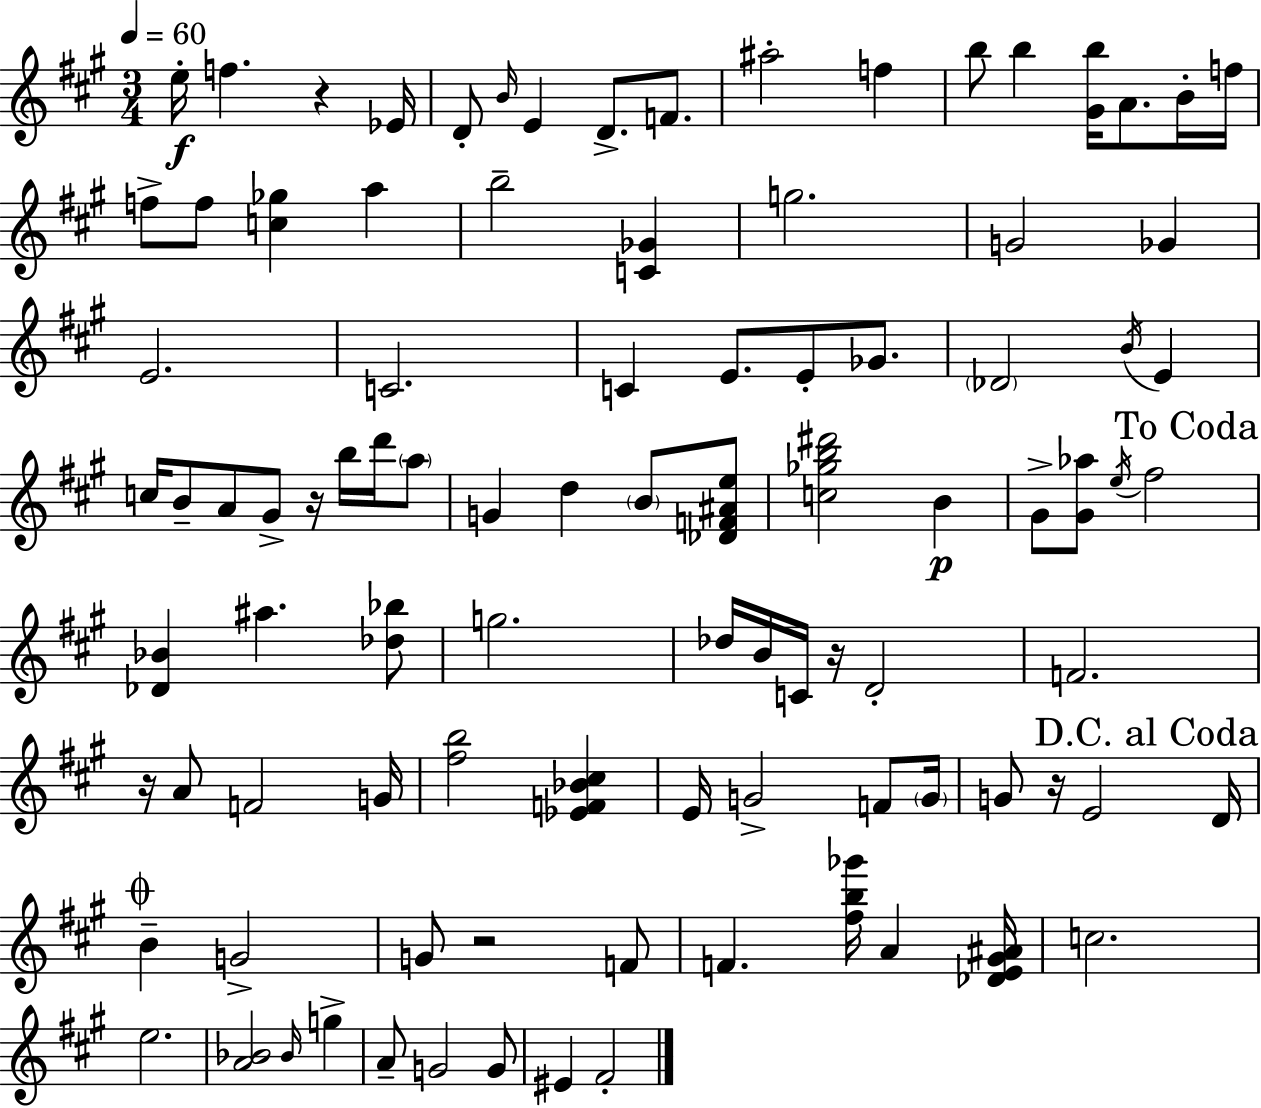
X:1
T:
M:3/4
L:1/8
Q:1/4=60
K:A
!f!.e/2 =f3 z2 _E/2 | .D {B/2} E2 !accent!D3/2 =F3/2 | .^a4 =f2 | b b2 [Gb]/2 A3/2 .B/2 =f/2 |
!accent!=f =f [=c_g]2 a2 | !tenuto!b4 [=C_G]2 | =g6 | =G4 _G2 |
E6 | =C6 | =C2 E3/2 .E _G3/2 | _D4 {/B/2} E2 |
=c/2 !tenuto!B A !accent!G z/2 b/2 d'/2 a | =G2 d2 B [_D=F^Ae] | [=c_gb^d']4 !p!B2 | !accent!G [G_a] {/e/2} f4 "^To Coda"|
[_D_B]2 ^a3 [_d_b] | =g6 | _d/2 B/2 =C/2 z/2 .=D4 | =F6 |
z/2 A =F4 =G/2 | [fb]4 [_E=F_Bc]2 | E/2 !accent!=G4 =F =G/2 | =G z/2 E4 D/2 "^D.C. al Coda"|
!coda!!tenuto!B2 !accent!=G4 | =G z4 =F | =F3 [^fb_g']/2 A2 [_DE^G^A]/2 | =c6 |
e6 | [A_B]4 {_B/2} !accent!=g2 | !tenuto!A =G4 =G | ^E2 .F4 |]